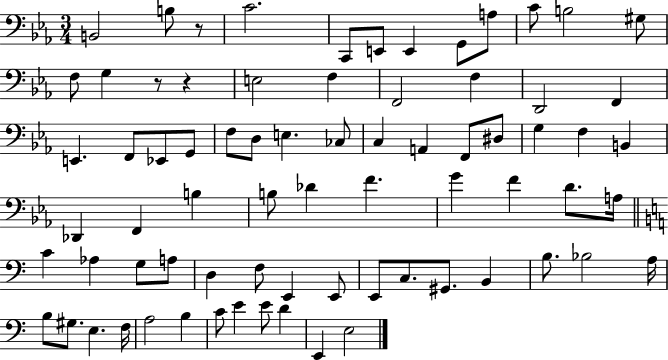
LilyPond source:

{
  \clef bass
  \numericTimeSignature
  \time 3/4
  \key ees \major
  b,2 b8 r8 | c'2. | c,8 e,8 e,4 g,8 a8 | c'8 b2 gis8 | \break f8 g4 r8 r4 | e2 f4 | f,2 f4 | d,2 f,4 | \break e,4. f,8 ees,8 g,8 | f8 d8 e4. ces8 | c4 a,4 f,8 dis8 | g4 f4 b,4 | \break des,4 f,4 b4 | b8 des'4 f'4. | g'4 f'4 d'8. a16 | \bar "||" \break \key a \minor c'4 aes4 g8 a8 | d4 f8 e,4 e,8 | e,8 c8. gis,8. b,4 | b8. bes2 a16 | \break b8 gis8. e4. f16 | a2 b4 | c'8 e'4 e'8 d'4 | e,4 e2 | \break \bar "|."
}